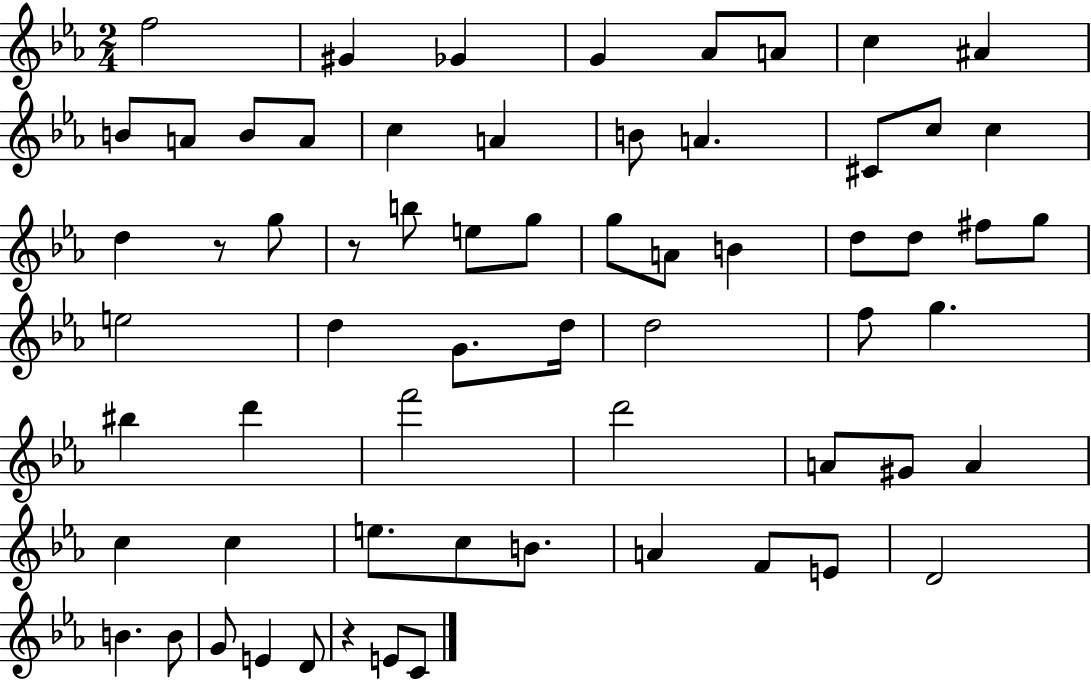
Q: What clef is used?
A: treble